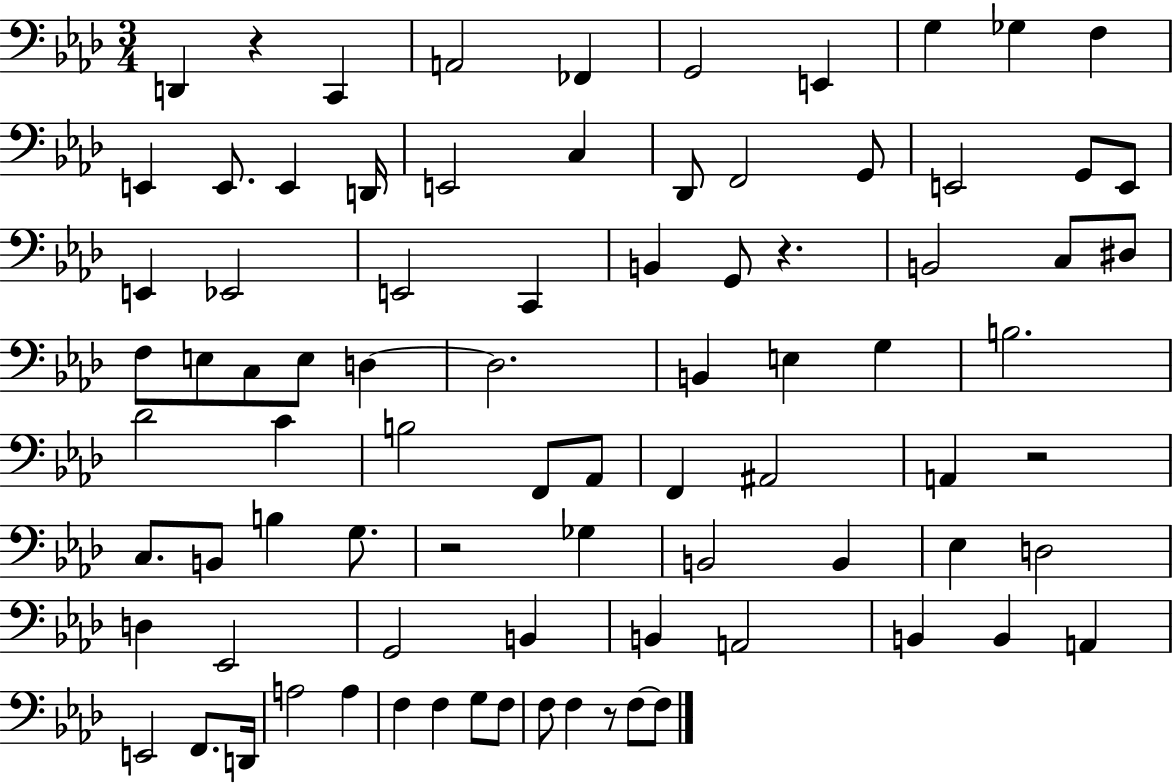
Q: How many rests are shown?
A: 5